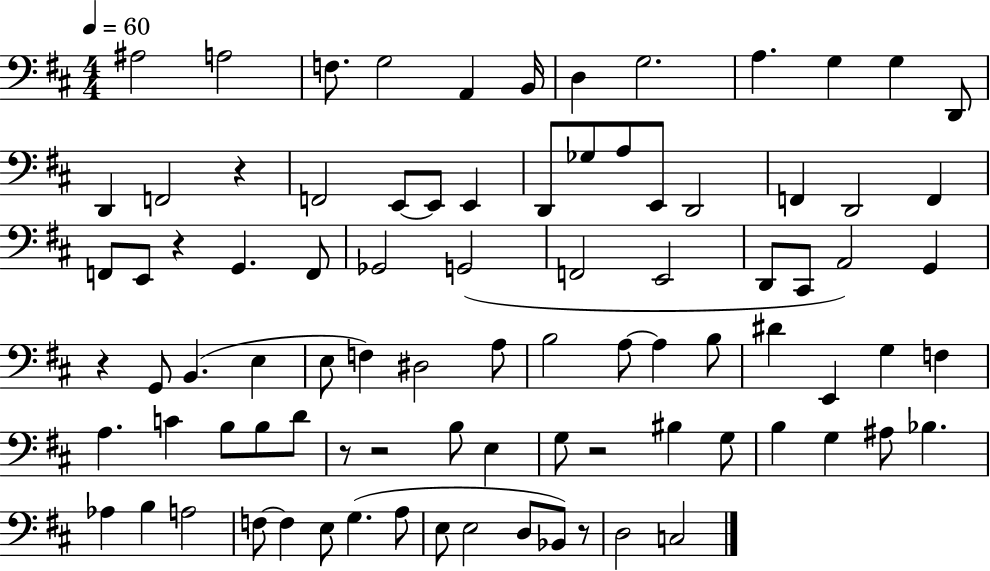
A#3/h A3/h F3/e. G3/h A2/q B2/s D3/q G3/h. A3/q. G3/q G3/q D2/e D2/q F2/h R/q F2/h E2/e E2/e E2/q D2/e Gb3/e A3/e E2/e D2/h F2/q D2/h F2/q F2/e E2/e R/q G2/q. F2/e Gb2/h G2/h F2/h E2/h D2/e C#2/e A2/h G2/q R/q G2/e B2/q. E3/q E3/e F3/q D#3/h A3/e B3/h A3/e A3/q B3/e D#4/q E2/q G3/q F3/q A3/q. C4/q B3/e B3/e D4/e R/e R/h B3/e E3/q G3/e R/h B#3/q G3/e B3/q G3/q A#3/e Bb3/q. Ab3/q B3/q A3/h F3/e F3/q E3/e G3/q. A3/e E3/e E3/h D3/e Bb2/e R/e D3/h C3/h